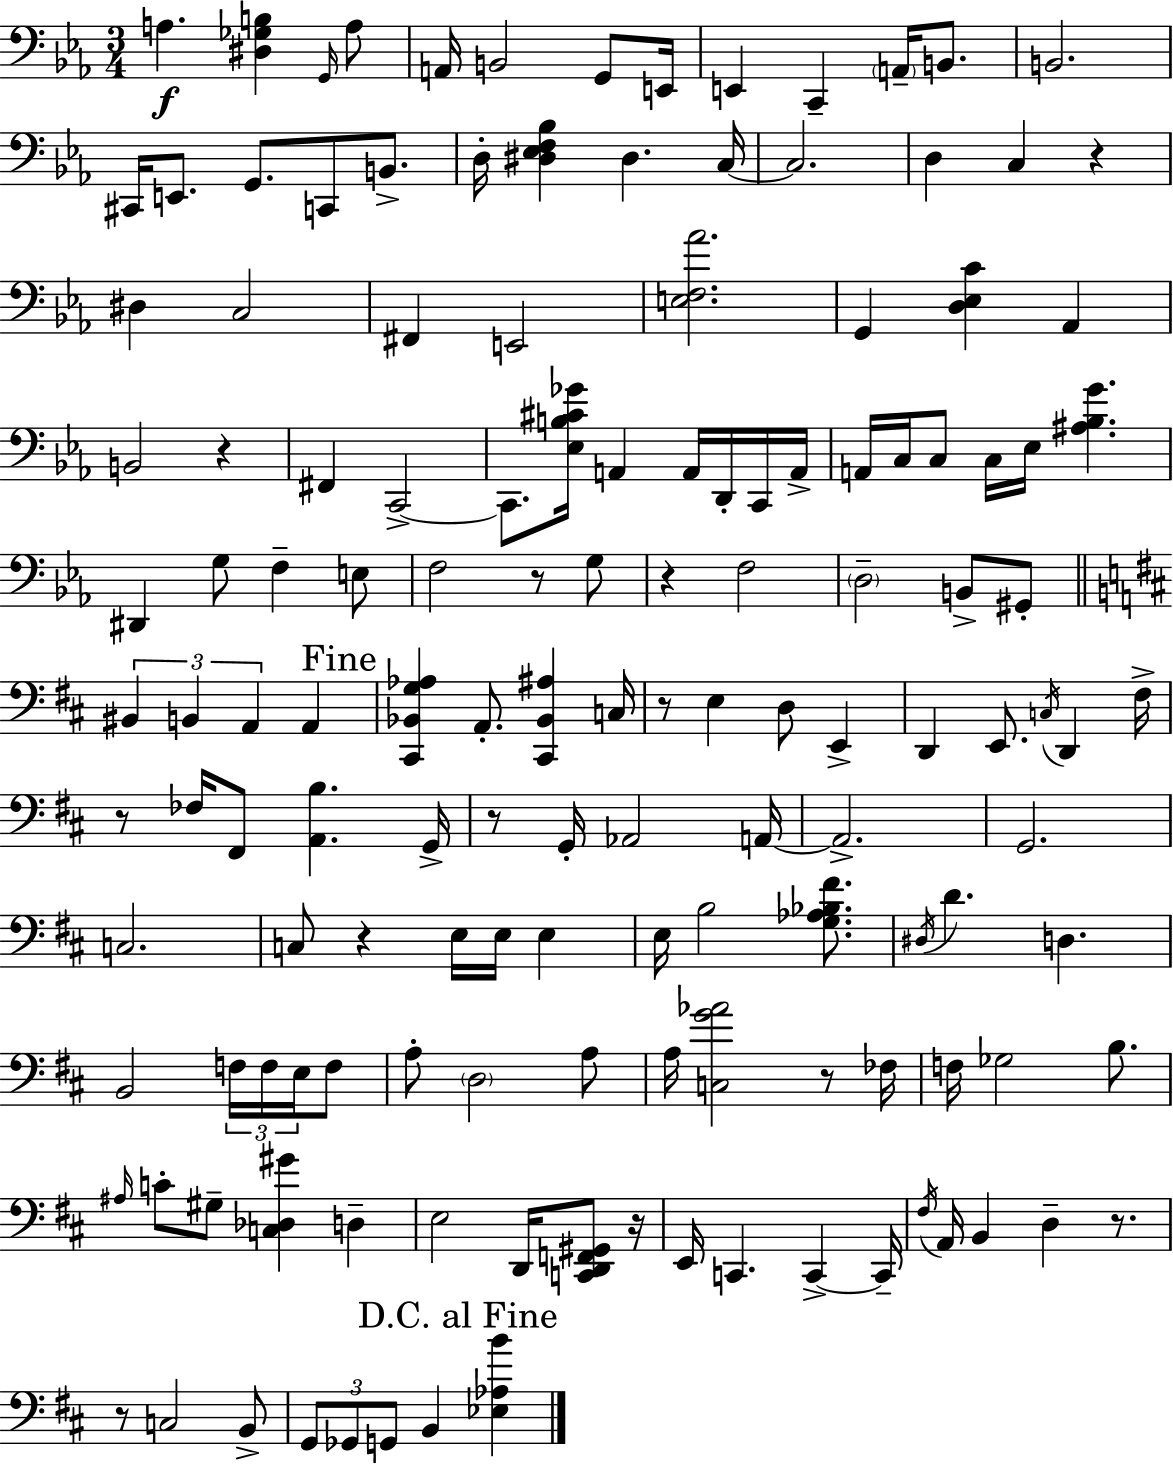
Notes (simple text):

A3/q. [D#3,Gb3,B3]/q {G2/s} A3/e A2/s B2/h G2/e E2/s E2/q C2/q A2/s B2/e. B2/h. C#2/s E2/e. G2/e. C2/e B2/e. D3/s [D#3,Eb3,F3,Bb3]/q D#3/q. C3/s C3/h. D3/q C3/q R/q D#3/q C3/h F#2/q E2/h [E3,F3,Ab4]/h. G2/q [D3,Eb3,C4]/q Ab2/q B2/h R/q F#2/q C2/h C2/e. [Eb3,B3,C#4,Gb4]/s A2/q A2/s D2/s C2/s A2/s A2/s C3/s C3/e C3/s Eb3/s [A#3,Bb3,G4]/q. D#2/q G3/e F3/q E3/e F3/h R/e G3/e R/q F3/h D3/h B2/e G#2/e 3(B#2/q B2/q A2/q) A2/q [C#2,Bb2,G3,Ab3]/q A2/e. [C#2,Bb2,A#3]/q C3/s R/e E3/q D3/e E2/q D2/q E2/e. {C3/s} D2/q F#3/s R/e Fb3/s F#2/e [A2,B3]/q. G2/s R/e G2/s Ab2/h A2/s A2/h. G2/h. C3/h. C3/e R/q E3/s E3/s E3/q E3/s B3/h [G3,Ab3,Bb3,F#4]/e. {D#3/s} D4/q. D3/q. B2/h 3(F3/s F3/s E3/s) F3/e A3/e D3/h A3/e A3/s [C3,G4,Ab4]/h R/e Fb3/s F3/s Gb3/h B3/e. {A#3/s} C4/e G#3/e [C3,Db3,G#4]/q D3/q E3/h D2/s [C2,D2,F2,G#2]/e R/s E2/s C2/q. C2/q C2/s {F#3/s} A2/s B2/q D3/q R/e. R/e C3/h B2/e 3(G2/e Gb2/e G2/e) B2/q [Eb3,Ab3,B4]/q